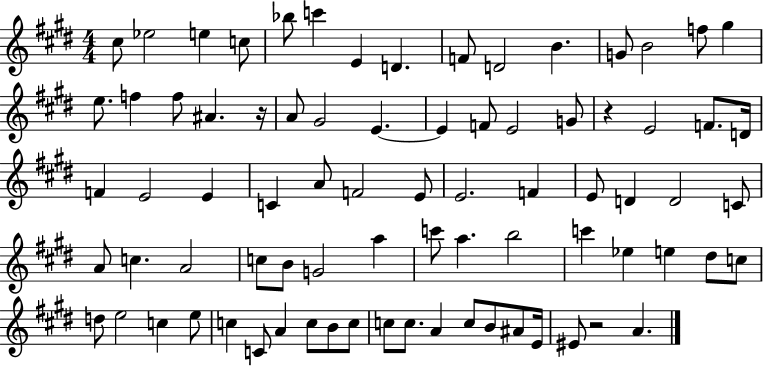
C#5/e Eb5/h E5/q C5/e Bb5/e C6/q E4/q D4/q. F4/e D4/h B4/q. G4/e B4/h F5/e G#5/q E5/e. F5/q F5/e A#4/q. R/s A4/e G#4/h E4/q. E4/q F4/e E4/h G4/e R/q E4/h F4/e. D4/s F4/q E4/h E4/q C4/q A4/e F4/h E4/e E4/h. F4/q E4/e D4/q D4/h C4/e A4/e C5/q. A4/h C5/e B4/e G4/h A5/q C6/e A5/q. B5/h C6/q Eb5/q E5/q D#5/e C5/e D5/e E5/h C5/q E5/e C5/q C4/e A4/q C5/e B4/e C5/e C5/e C5/e. A4/q C5/e B4/e A#4/e E4/s E#4/e R/h A4/q.